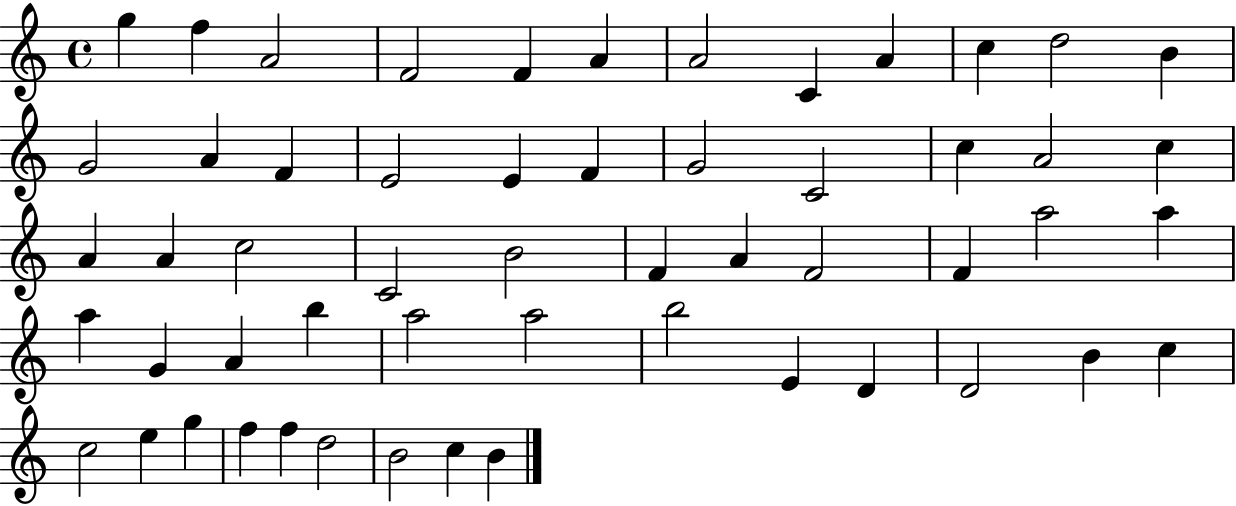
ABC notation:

X:1
T:
M:C
L:1/8
K:C
g2 f2 A4 | F4 F2 A2 | A4 C2 A2 | c2 d4 B2 |
G4 A2 F2 | E4 E2 F2 | G4 C4 | c2 A4 c2 |
A2 A2 c4 | C4 B4 | F2 A2 F4 | F2 a4 a2 |
a2 G2 A2 b2 | a4 a4 | b4 E2 D2 | D4 B2 c2 |
c4 e2 g2 | f2 f2 d4 | B4 c2 B2 |]